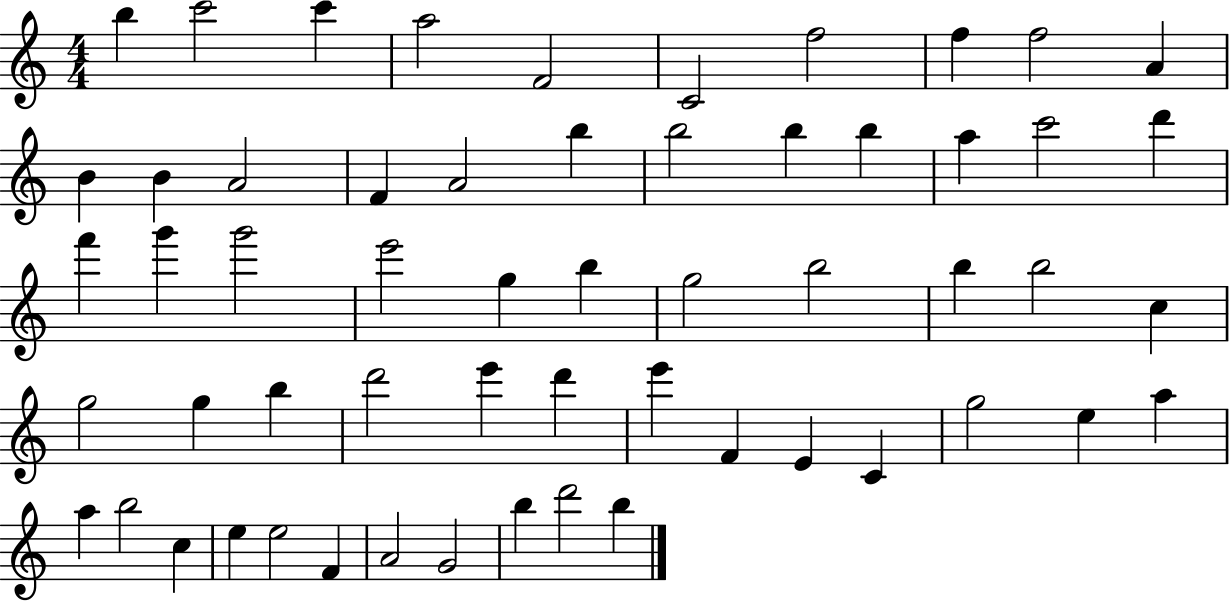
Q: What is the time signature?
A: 4/4